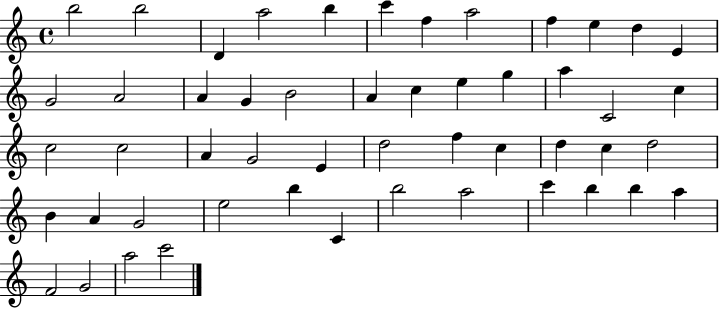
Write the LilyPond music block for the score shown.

{
  \clef treble
  \time 4/4
  \defaultTimeSignature
  \key c \major
  b''2 b''2 | d'4 a''2 b''4 | c'''4 f''4 a''2 | f''4 e''4 d''4 e'4 | \break g'2 a'2 | a'4 g'4 b'2 | a'4 c''4 e''4 g''4 | a''4 c'2 c''4 | \break c''2 c''2 | a'4 g'2 e'4 | d''2 f''4 c''4 | d''4 c''4 d''2 | \break b'4 a'4 g'2 | e''2 b''4 c'4 | b''2 a''2 | c'''4 b''4 b''4 a''4 | \break f'2 g'2 | a''2 c'''2 | \bar "|."
}